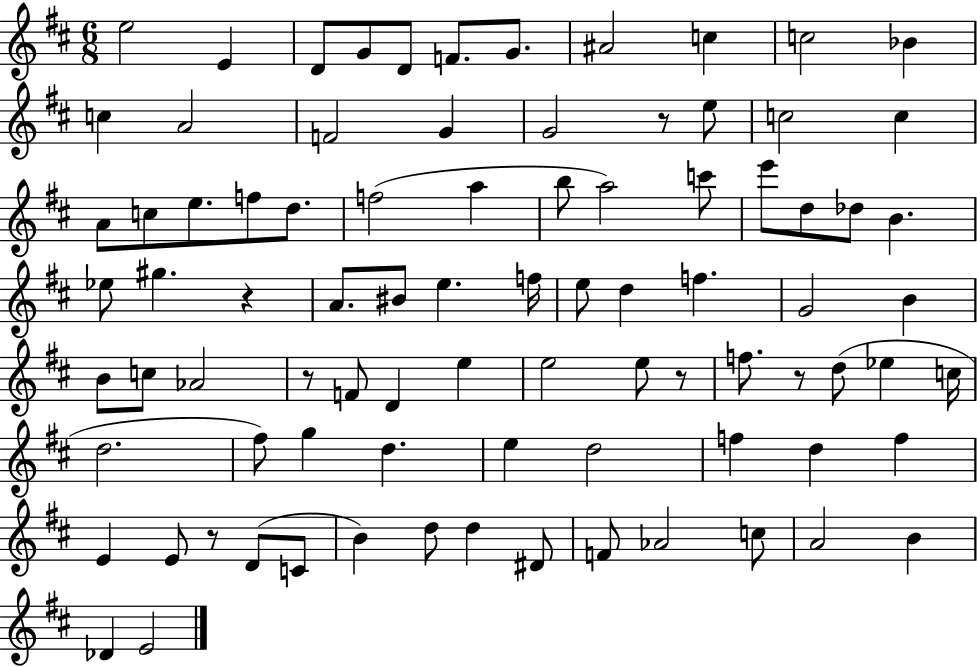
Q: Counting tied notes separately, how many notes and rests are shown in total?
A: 86